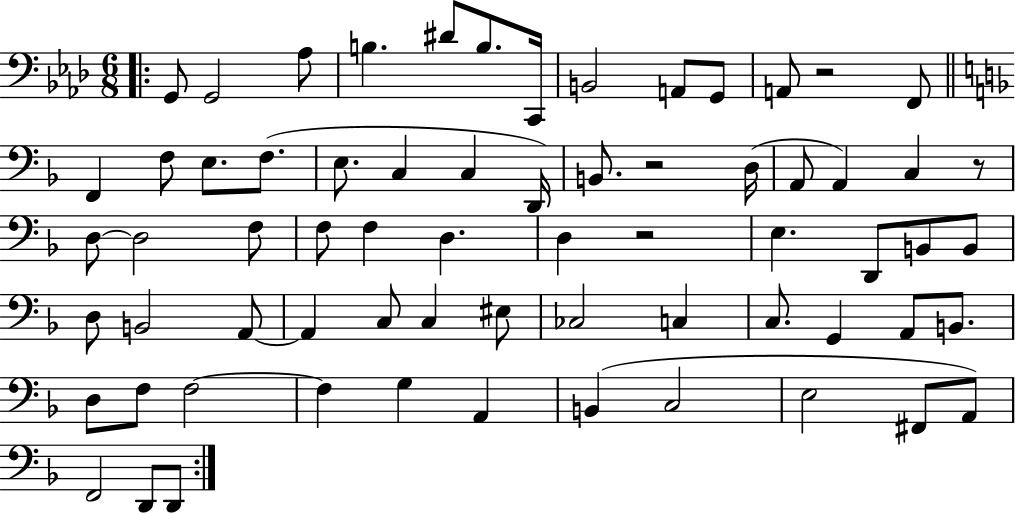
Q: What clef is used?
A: bass